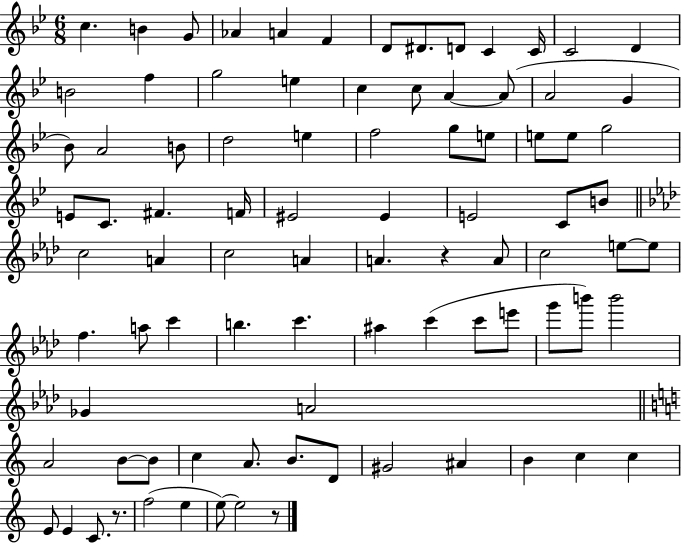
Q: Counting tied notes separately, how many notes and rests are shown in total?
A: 88